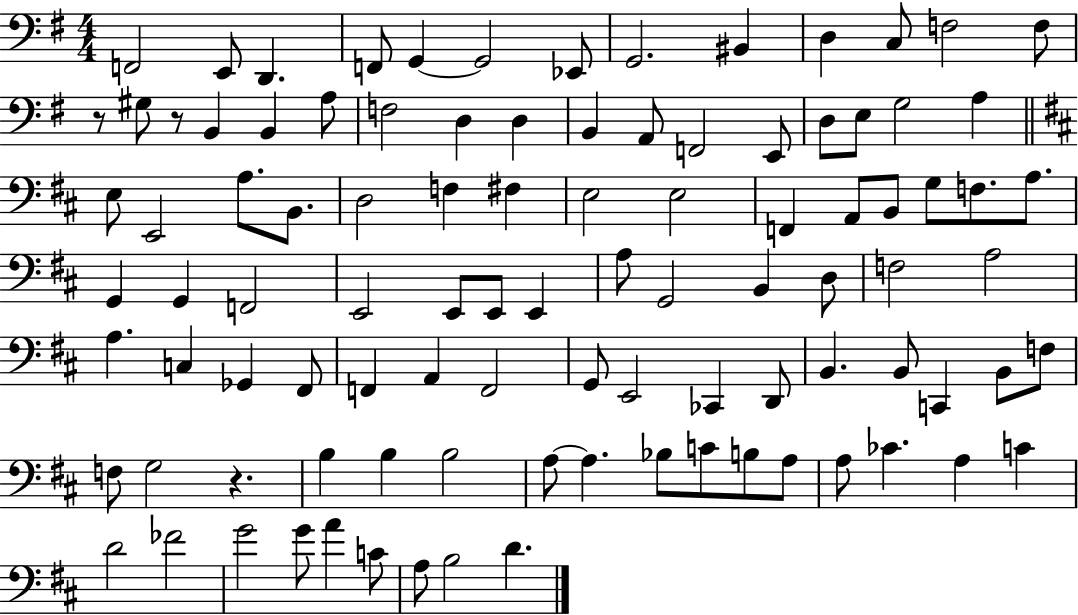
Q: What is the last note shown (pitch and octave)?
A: D4